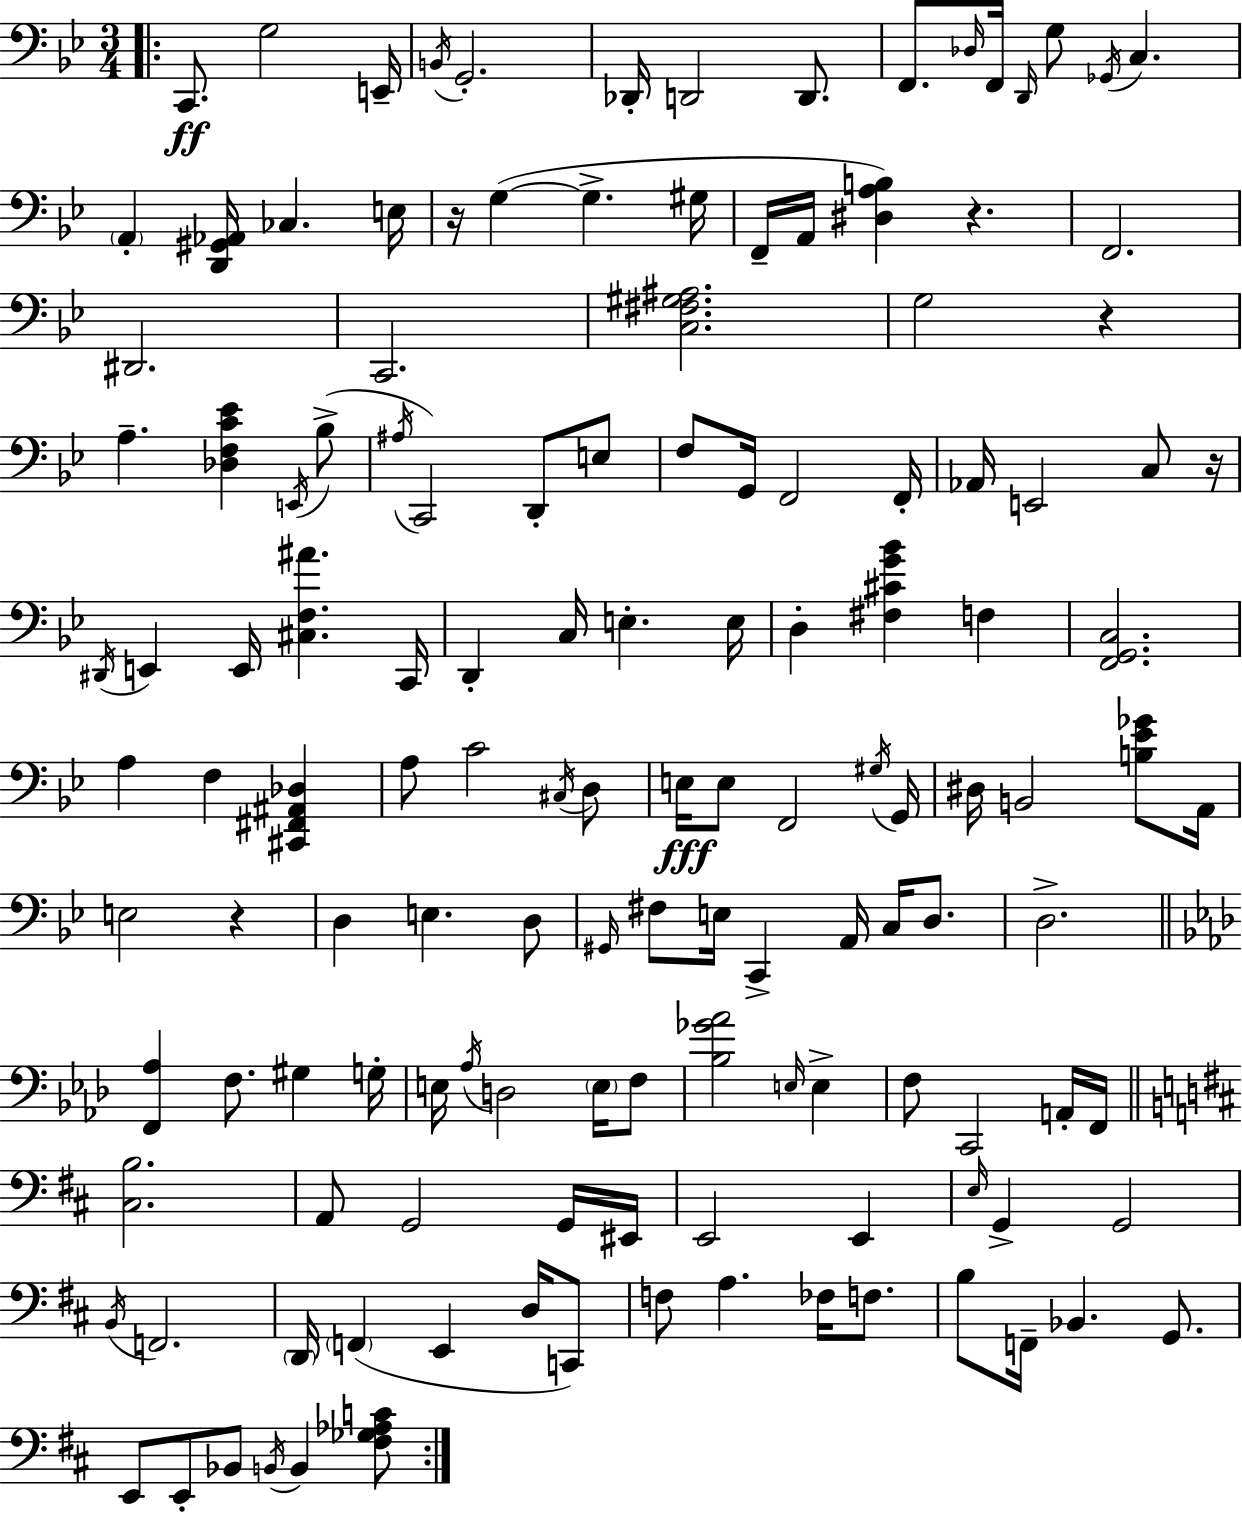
X:1
T:
M:3/4
L:1/8
K:Bb clef=bass
|: !ff!C,,3/2 G,4 !tenuto!=E,,/2 | {/=B,,/2} .G,,6 | ._D,,/2 =D,,4 =D,,3/2 | F,,3/2 {_D,/2} F,,/2 {=D,,/2} G, {/_G,,/2} C,3 |
.A,,2 [D,,^G,,_A,,]/2 _C,3 =E,/2 | z/2 (G,2- !accent!G,3 ^G,/2 | !tenuto!F,,/2 A,,/2 [^D,A,=B,]2) z3 | F,,6 |
^D,,6 | C,,6 | [C,^F,^G,^A,]6 | G,4 z2 |
!tenuto!A,3 [_D,F,CE]2 {/=E,,/2} (!accent!B, | {/^A,/2} C,,4) .D,, =E, | F, G,,/2 F,,4 .F,,/2 | _A,,/2 =E,,4 C, z/2 |
{/^D,,/2} =E,,2 =E,,/2 [^C,F,^A]3 =C,,/2 | .D,,2 C,/2 .=E,3 =E,/2 | .D,2 [^F,^CGB]2 =F,2 | [F,,G,,C,]6 |
A,2 F,2 [^C,,^F,,^A,,_D,]2 | A, C4 {/^C,/2} D, | !fff!=E,/2 =E, F,,4 {/^G,/2} =G,,/2 | ^D,/2 =B,,4 [=B,E_G] A,,/2 |
=E,4 z2 | D,2 =E,3 D, | {^G,,/2} ^F, =E,/2 !accent!C,,2 A,,/2 C,/2 D,3/2 | !accent!D,6 ||
K:Ab clef=bass
[F,,A,]2 F,3/2 ^G,2 .=G,/2 | =E,/2 {/A,/2} =D,4 =E,/2 F, | [B,_GA]4 {=E,/2} !accent!=E,2 | F, C,,4 .=A,,/2 F,,/2 ||
K:Bm clef=bass
[C,B,]6 | A,, G,,4 G,,/2 ^E,,/2 | E,,4 E,,2 | {E,/2} !accent!G,,2 G,,4 |
{/B,,/2} =F,,6 | D,,/2 (=F,,2 E,,2 D,/2 =C,,) | =F, A,3 _F,/2 =F,3/2 | B, !tenuto!=F,,/2 _B,,3 G,,3/2 |
E,, .E,, _B,, {/=B,,/2} =B,,2 [F,_G,_A,=C] :|